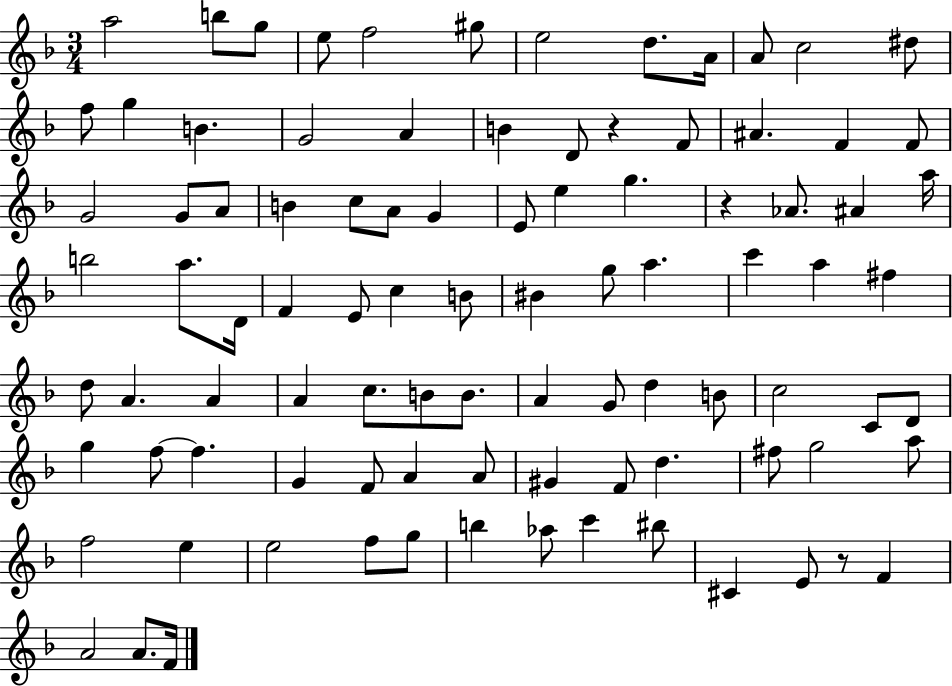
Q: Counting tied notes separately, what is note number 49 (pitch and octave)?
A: F#5